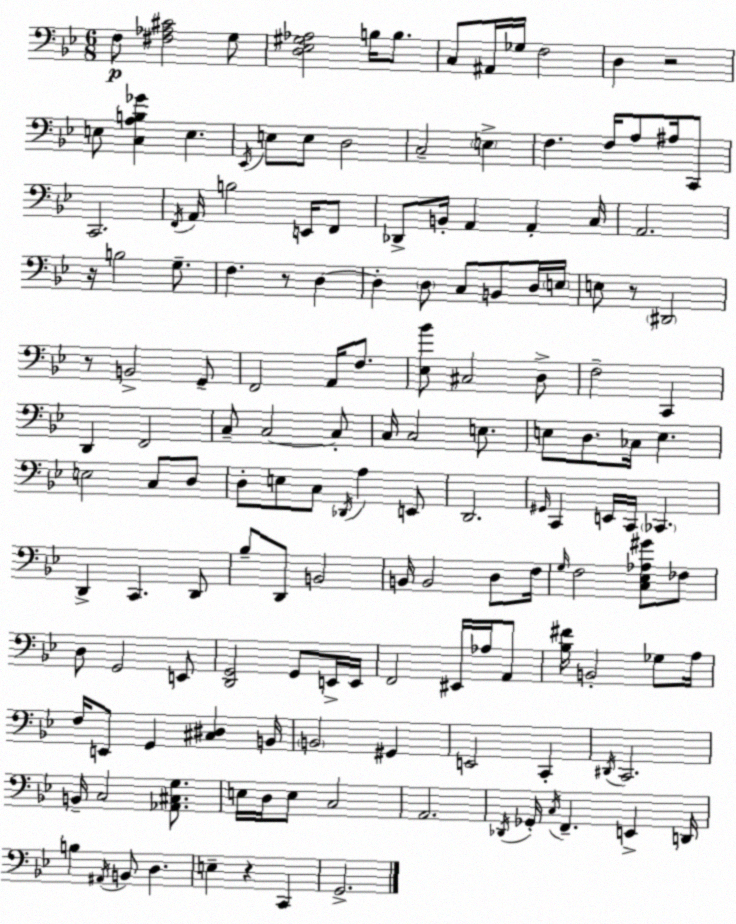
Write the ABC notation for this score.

X:1
T:
M:6/8
L:1/8
K:Bb clef=bass
!p!F, [^F,_A,^C]4 G, | [D,E,^G,_A,]4 =B,/2 =B,3/2 | C, ^A,,/2 _G,/2 F,4 | D,2 z4 |
=E, [C,A,=B,_G]2 =E,3 | {/E,,/2} =E, =E, D,4 | !tenuto!C,4 !accent!=E,2 | F,3 F,/2 A, ^A,/2 C,, |
C,,6 | {/F,,/2} A,,/2 =B,4 =E,,/2 F,, | !accent!_D,, .=B,,/2 A,,2 .A,,2 C,/2 | A,,6 |
z/2 =B,4 !tenuto!G,3/2 | F,3 z D,2- | .D,2 D, C, =B,, D,/2 =E,/2 | =E, z ^D,,4 |
z !accent!=B,,4 !tenuto!G,, | F,,4 A,,/2 F,3/2 | [E,B] ^C,4 !accent!D, | !tenuto!F,4 C,,2 |
D,,2 F,,4 | !tenuto!C, C,4- .C, | C,/2 C,4 =E,3/2 | =E, D,3/2 _C,/2 =E,3 |
=E,4 C, D, | .D, =E, C, {/_D,,/2} A,2 =E,, | D,,6 | {^G,,/2} C,,2 =E,,/2 C,,/2 _C,,3 |
!accent!D,,2 C,,3 D,, | !tenuto!B, D,, =B,,4 | =B,,/2 =B,,4 D, F,/2 | {G,/2} F,4 [C,E,_A,^G] _F, |
D, G,,4 =E,, | [D,,G,,]4 G,, !accent!=E,,/2 =E,,/2 | F,,4 ^E,,/2 _A,/2 =A,, | [B,^F]/2 .=B,,4 _G, A,/2 |
F,/2 =E,, G,,2 [^C,^D,]2 =B,,/2 | =B,,4 ^G,,2 | =E,,4 .C,,2 | {/^D,,/2} C,,6 |
!tenuto!=B,,/2 C,4 [_A,,^C,G,]3/2 | =E,/2 D,/2 =E, C,4 | A,,6 | {/_D,,/2} ._G,,/2 {/C,/2} !tenuto!F,,3 !accent!=E,,2 =D,,/2 |
=B,2 {/^A,,/2} =B,, D,3 | !tenuto!=E,2 z2 C,,2 | !accent!G,,6 |]